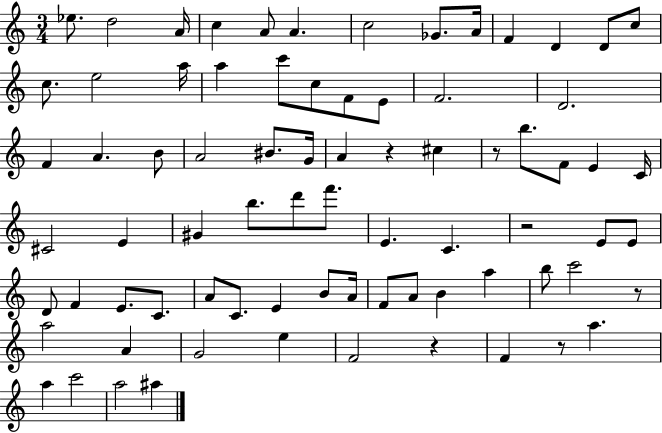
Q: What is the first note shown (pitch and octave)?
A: Eb5